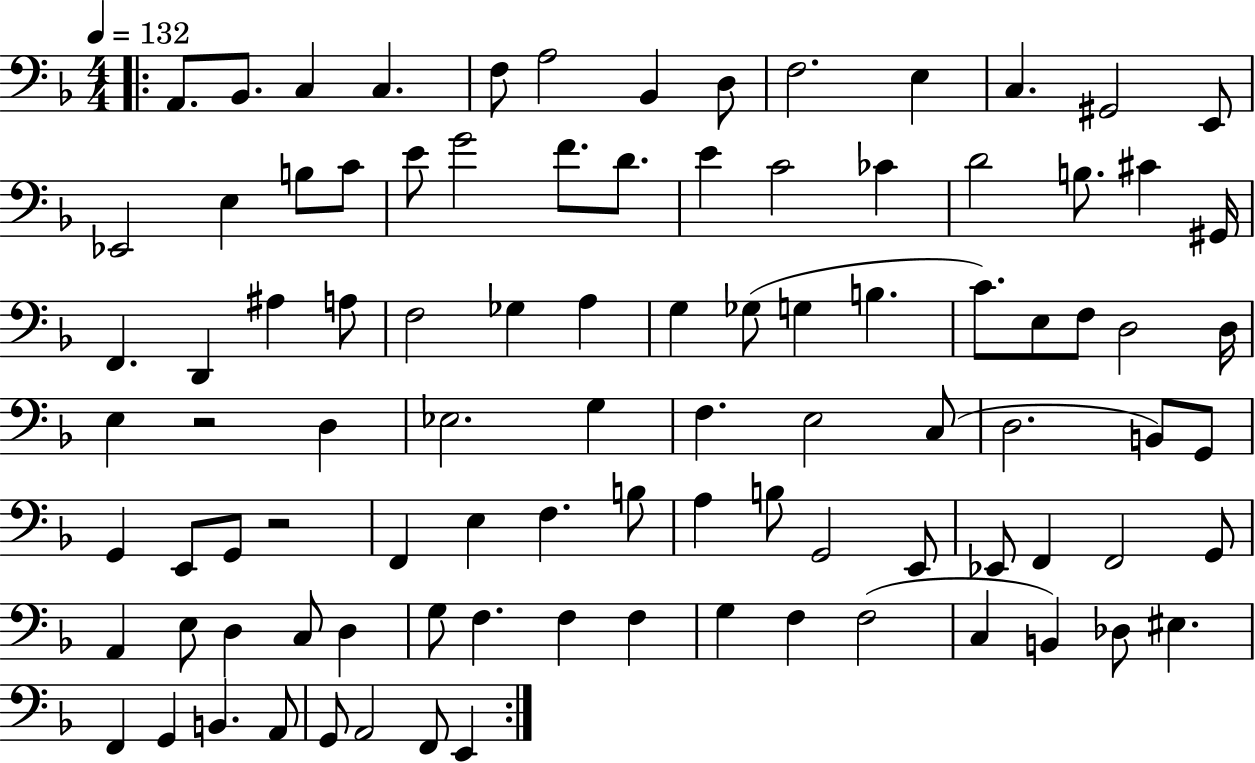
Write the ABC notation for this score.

X:1
T:
M:4/4
L:1/8
Q:1/4=132
K:F clef=bass
|: A,,3/2 B,,3/2 C,2 C,3 | F, A,4 B,,2 D, | F,6 E,2 | C,3 ^G,,4 E,, |
_E,,4 =E,2 =B, C | E G4 F3/2 D3/2 | E2 C4 _C2 | D4 =B,3/2 ^C2 ^G,,/2 |
F,,3 D,,2 ^A,2 =A, | F,4 _G,2 A,2 | G,2 (_G, =G,2 =B,3 | C3/2) E, F, D,4 D,/2 |
E,2 z4 D,2 | _E,6 G,2 | F,3 E,4 (C, | D,6 =B,,) G,, |
G,,2 E,, G,, z4 | F,,2 E,2 F,3 =B, | A,2 =B, G,,4 E,, | _E,, F,,2 F,,4 G,, |
A,,2 E, D,2 C, D,2 | G, F,3 F,2 F,2 | G,2 F,2 (F,4 | C,2 =B,,2) _D, ^E,3 |
F,,2 G,,2 =B,,3 A,, | G,, A,,4 F,, E,,2 :|